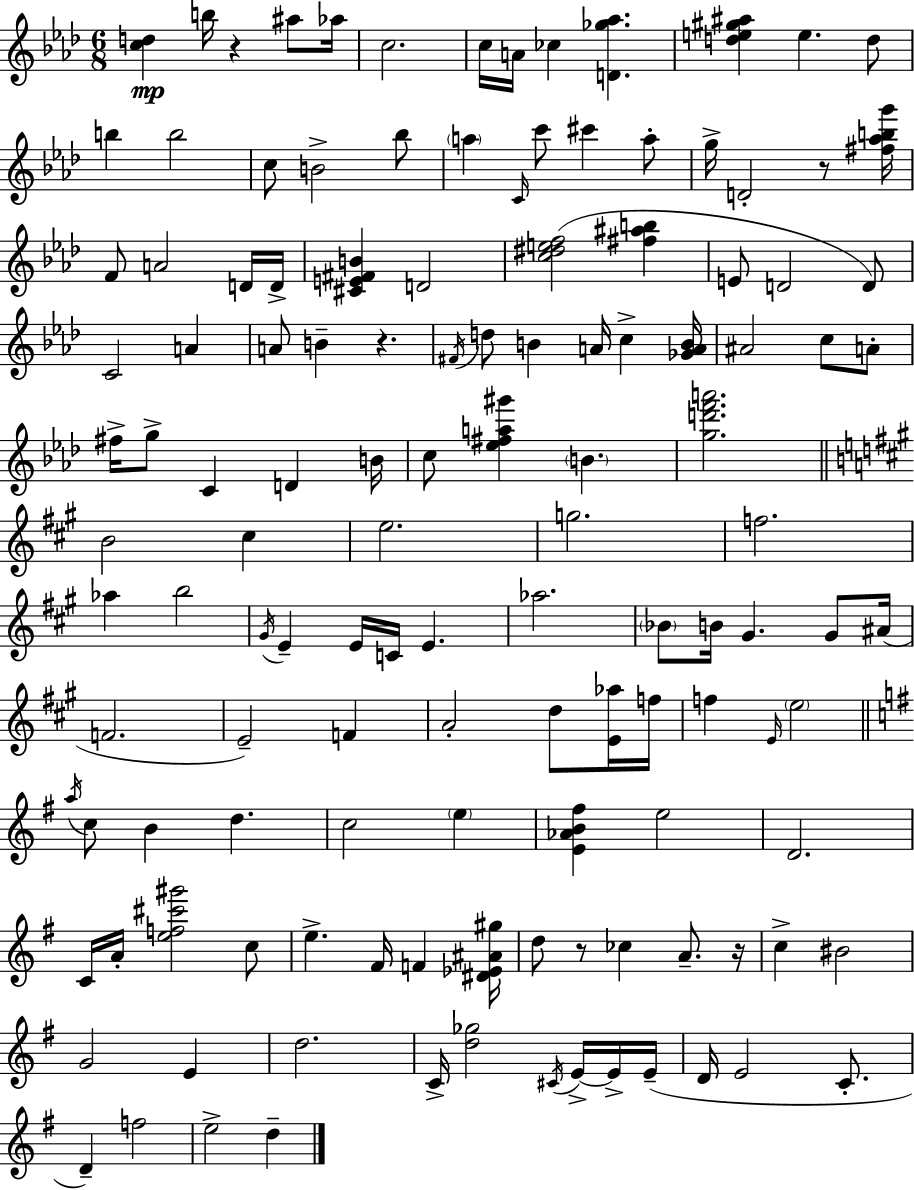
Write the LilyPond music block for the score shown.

{
  \clef treble
  \numericTimeSignature
  \time 6/8
  \key aes \major
  <c'' d''>4\mp b''16 r4 ais''8 aes''16 | c''2. | c''16 a'16 ces''4 <d' ges'' aes''>4. | <d'' e'' gis'' ais''>4 e''4. d''8 | \break b''4 b''2 | c''8 b'2-> bes''8 | \parenthesize a''4 \grace { c'16 } c'''8 cis'''4 a''8-. | g''16-> d'2-. r8 <fis'' aes'' b'' g'''>16 | \break f'8 a'2 d'16 d'16-> | <cis' e' fis' b'>4 d'2 | <c'' dis'' e'' f''>2( <fis'' ais'' b''>4 | e'8 d'2 d'8) | \break c'2 a'4 | a'8 b'4-- r4. | \acciaccatura { fis'16 } d''8 b'4 a'16 c''4-> <ges' a' b'>16 | ais'2 c''8 a'8-. | \break fis''16-> g''8-> c'4 d'4 b'16 | c''8 <ees'' fis'' a'' gis'''>4 \parenthesize b'4. | <g'' d''' f''' a'''>2. | \bar "||" \break \key a \major b'2 cis''4 | e''2. | g''2. | f''2. | \break aes''4 b''2 | \acciaccatura { gis'16 } e'4-- e'16 c'16 e'4. | aes''2. | \parenthesize bes'8 b'16 gis'4. gis'8 ais'16( | \break f'2. | e'2--) f'4 | a'2-. d''8 <e' aes''>16 f''16 | f''4 \grace { e'16 } \parenthesize e''2 | \break \bar "||" \break \key g \major \acciaccatura { a''16 } c''8 b'4 d''4. | c''2 \parenthesize e''4 | <e' aes' b' fis''>4 e''2 | d'2. | \break c'16 a'16-. <e'' f'' cis''' gis'''>2 c''8 | e''4.-> fis'16 f'4 <dis' ees' ais' gis''>16 | d''8 r8 ces''4 a'8.-- r16 | c''4-> bis'2 | \break g'2 e'4 | d''2. | c'16-> <d'' ges''>2 \acciaccatura { cis'16 } e'16->~ e'16-> e'16--( | d'16 e'2 c'8.-. | \break d'4--) f''2 | e''2-> d''4-- | \bar "|."
}